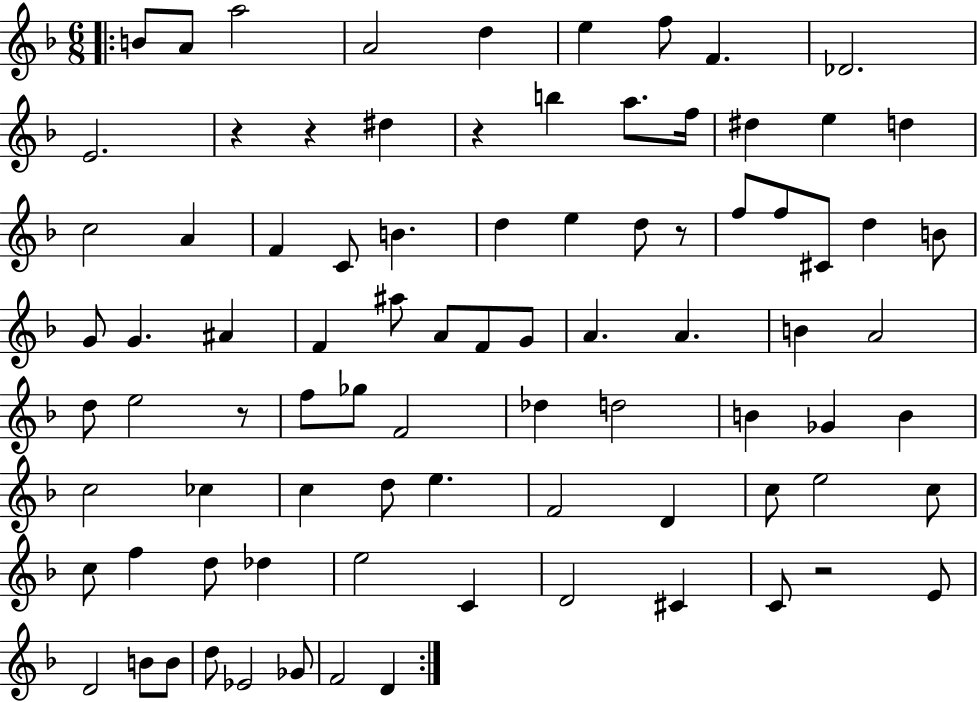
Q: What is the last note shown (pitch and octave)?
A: D4